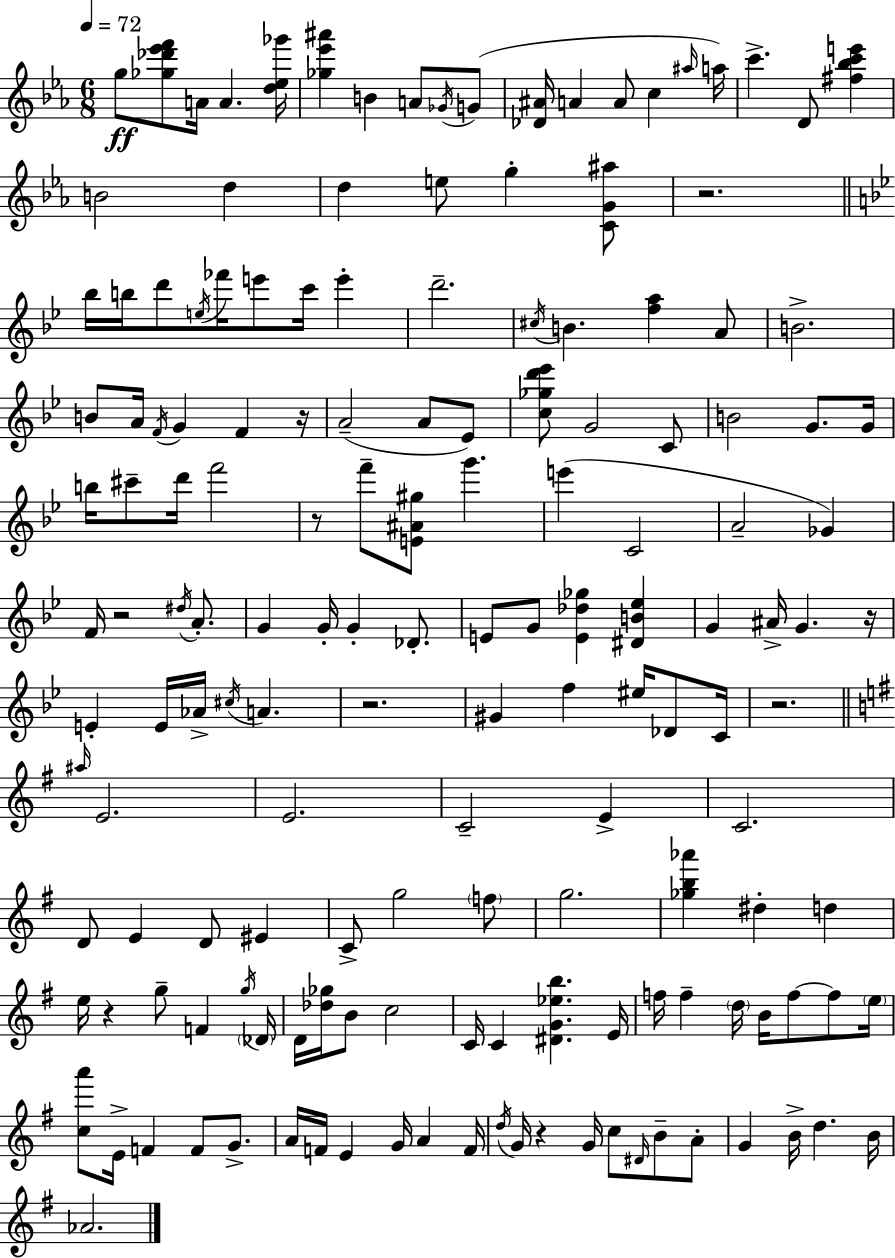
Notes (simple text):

G5/e [Gb5,Db6,Eb6,F6]/e A4/s A4/q. [D5,Eb5,Gb6]/s [Gb5,Eb6,A#6]/q B4/q A4/e {Gb4/s} G4/e [Db4,A#4]/s A4/q A4/e C5/q {A#5/s} A5/s C6/q. D4/e [F#5,Bb5,C6,E6]/q B4/h D5/q D5/q E5/e G5/q [C4,G4,A#5]/e R/h. Bb5/s B5/s D6/e {E5/s} Fb6/s E6/e C6/s E6/q D6/h. {C#5/s} B4/q. [F5,A5]/q A4/e B4/h. B4/e A4/s {F4/s} G4/q F4/q R/s A4/h A4/e Eb4/e [C5,Gb5,D6,Eb6]/e G4/h C4/e B4/h G4/e. G4/s B5/s C#6/e D6/s F6/h R/e F6/e [E4,A#4,G#5]/e G6/q. E6/q C4/h A4/h Gb4/q F4/s R/h {D#5/s} A4/e. G4/q G4/s G4/q Db4/e. E4/e G4/e [E4,Db5,Gb5]/q [D#4,B4,Eb5]/q G4/q A#4/s G4/q. R/s E4/q E4/s Ab4/s {C#5/s} A4/q. R/h. G#4/q F5/q E#5/s Db4/e C4/s R/h. {A#5/s} E4/h. E4/h. C4/h E4/q C4/h. D4/e E4/q D4/e E#4/q C4/e G5/h F5/e G5/h. [Gb5,B5,Ab6]/q D#5/q D5/q E5/s R/q G5/e F4/q {G5/s} Db4/s D4/s [Db5,Gb5]/s B4/e C5/h C4/s C4/q [D#4,G4,Eb5,B5]/q. E4/s F5/s F5/q D5/s B4/s F5/e F5/e E5/s [C5,A6]/e E4/s F4/q F4/e G4/e. A4/s F4/s E4/q G4/s A4/q F4/s {D5/s} G4/s R/q G4/s C5/e {D#4/s} B4/e A4/e G4/q B4/s D5/q. B4/s Ab4/h.